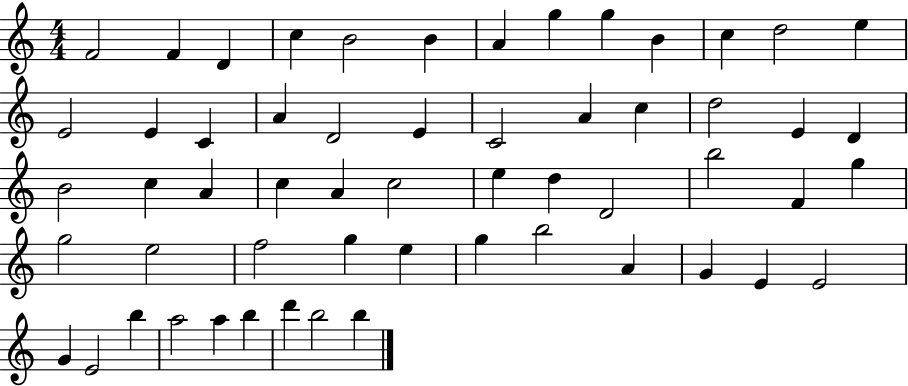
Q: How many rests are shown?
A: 0